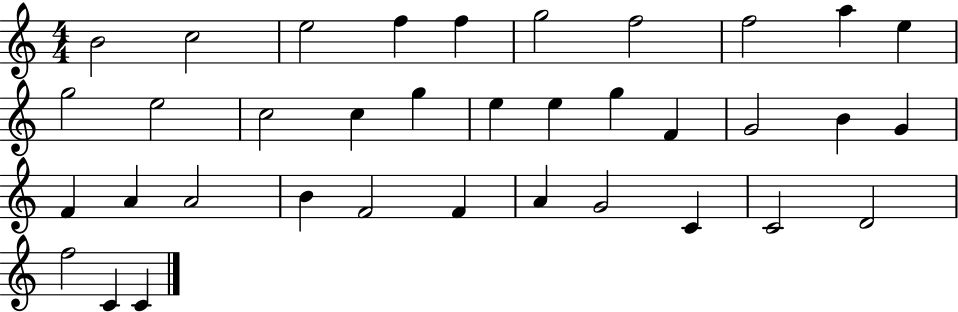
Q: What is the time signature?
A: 4/4